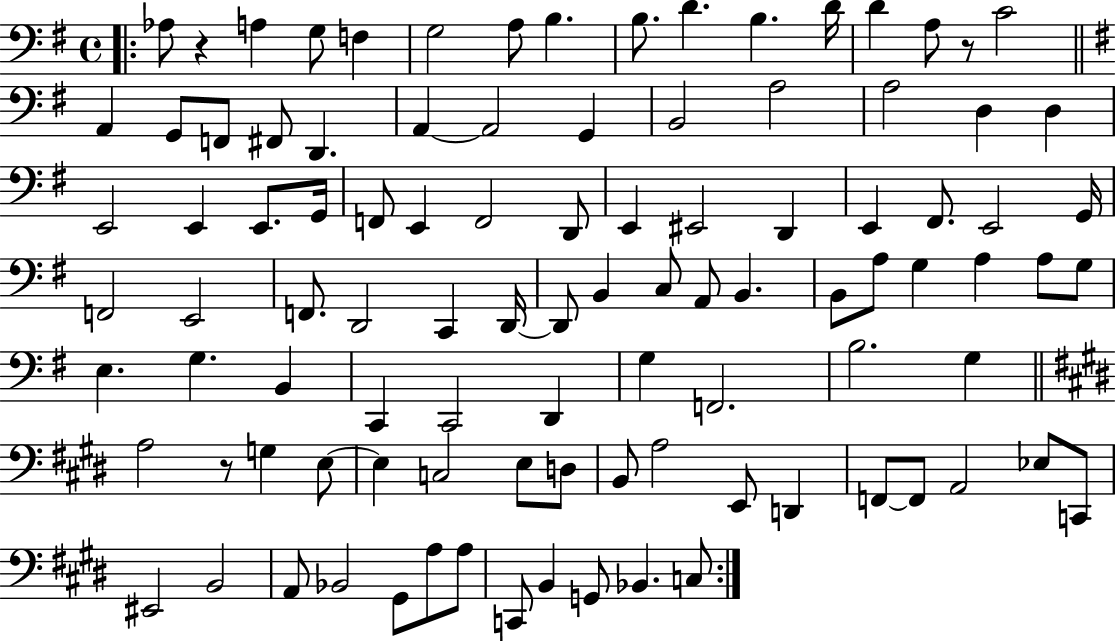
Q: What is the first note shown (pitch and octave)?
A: Ab3